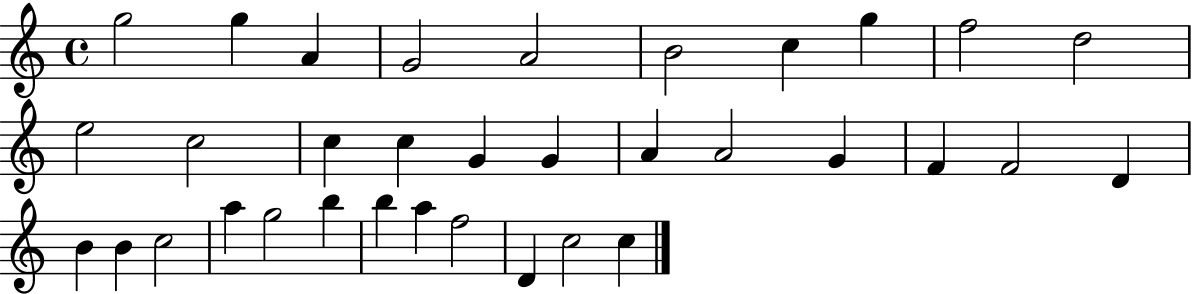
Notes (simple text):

G5/h G5/q A4/q G4/h A4/h B4/h C5/q G5/q F5/h D5/h E5/h C5/h C5/q C5/q G4/q G4/q A4/q A4/h G4/q F4/q F4/h D4/q B4/q B4/q C5/h A5/q G5/h B5/q B5/q A5/q F5/h D4/q C5/h C5/q